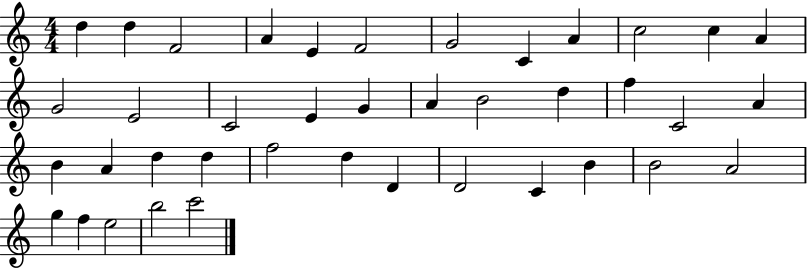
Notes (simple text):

D5/q D5/q F4/h A4/q E4/q F4/h G4/h C4/q A4/q C5/h C5/q A4/q G4/h E4/h C4/h E4/q G4/q A4/q B4/h D5/q F5/q C4/h A4/q B4/q A4/q D5/q D5/q F5/h D5/q D4/q D4/h C4/q B4/q B4/h A4/h G5/q F5/q E5/h B5/h C6/h